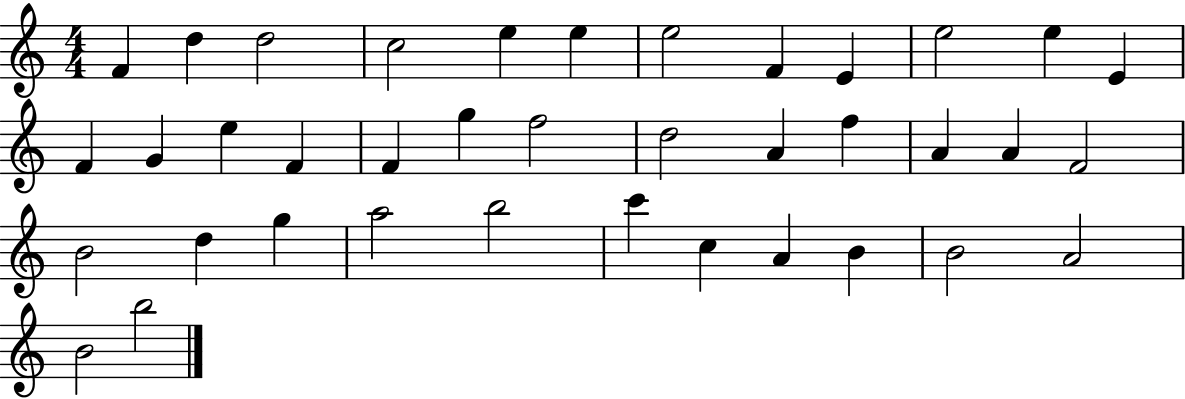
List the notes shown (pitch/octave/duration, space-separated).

F4/q D5/q D5/h C5/h E5/q E5/q E5/h F4/q E4/q E5/h E5/q E4/q F4/q G4/q E5/q F4/q F4/q G5/q F5/h D5/h A4/q F5/q A4/q A4/q F4/h B4/h D5/q G5/q A5/h B5/h C6/q C5/q A4/q B4/q B4/h A4/h B4/h B5/h